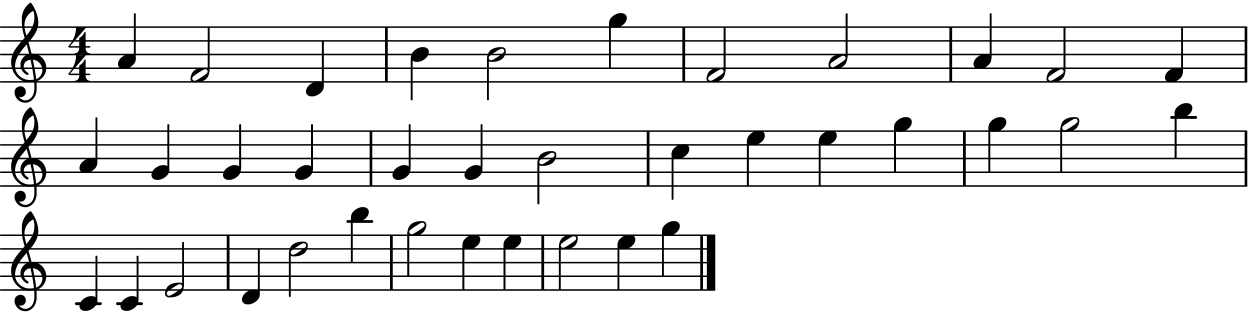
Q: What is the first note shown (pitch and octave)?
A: A4